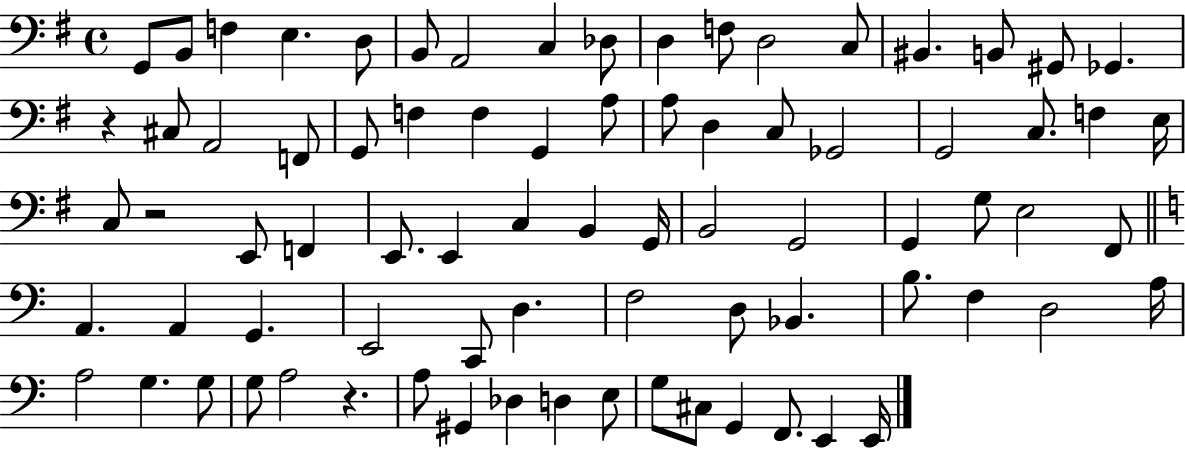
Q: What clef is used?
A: bass